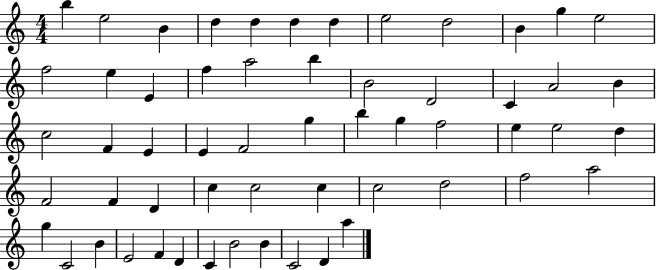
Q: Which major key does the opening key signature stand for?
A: C major